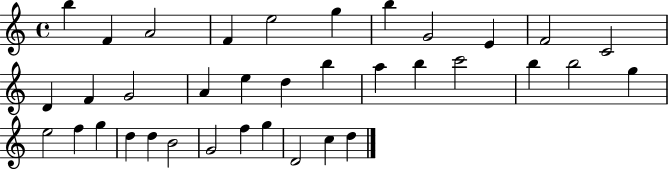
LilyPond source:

{
  \clef treble
  \time 4/4
  \defaultTimeSignature
  \key c \major
  b''4 f'4 a'2 | f'4 e''2 g''4 | b''4 g'2 e'4 | f'2 c'2 | \break d'4 f'4 g'2 | a'4 e''4 d''4 b''4 | a''4 b''4 c'''2 | b''4 b''2 g''4 | \break e''2 f''4 g''4 | d''4 d''4 b'2 | g'2 f''4 g''4 | d'2 c''4 d''4 | \break \bar "|."
}